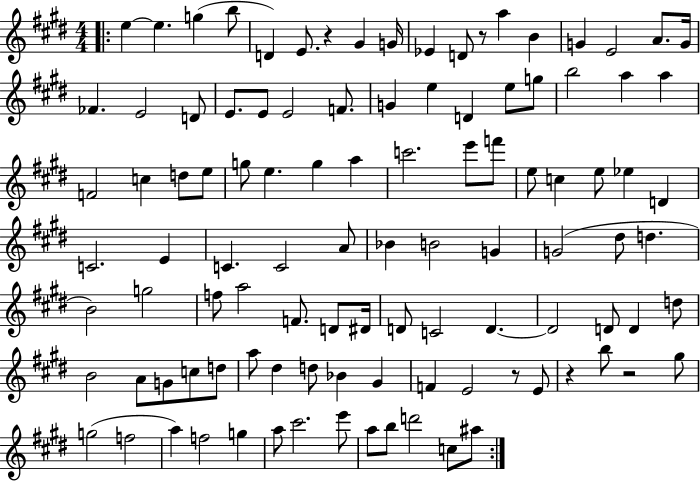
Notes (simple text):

E5/q E5/q. G5/q B5/e D4/q E4/e. R/q G#4/q G4/s Eb4/q D4/e R/e A5/q B4/q G4/q E4/h A4/e. G4/s Fb4/q. E4/h D4/e E4/e. E4/e E4/h F4/e. G4/q E5/q D4/q E5/e G5/e B5/h A5/q A5/q F4/h C5/q D5/e E5/e G5/e E5/q. G5/q A5/q C6/h. E6/e F6/e E5/e C5/q E5/e Eb5/q D4/q C4/h. E4/q C4/q. C4/h A4/e Bb4/q B4/h G4/q G4/h D#5/e D5/q. B4/h G5/h F5/e A5/h F4/e. D4/e D#4/s D4/e C4/h D4/q. D4/h D4/e D4/q D5/e B4/h A4/e G4/e C5/e D5/e A5/e D#5/q D5/e Bb4/q G#4/q F4/q E4/h R/e E4/e R/q B5/e R/h G#5/e G5/h F5/h A5/q F5/h G5/q A5/e C#6/h. E6/e A5/e B5/e D6/h C5/e A#5/e